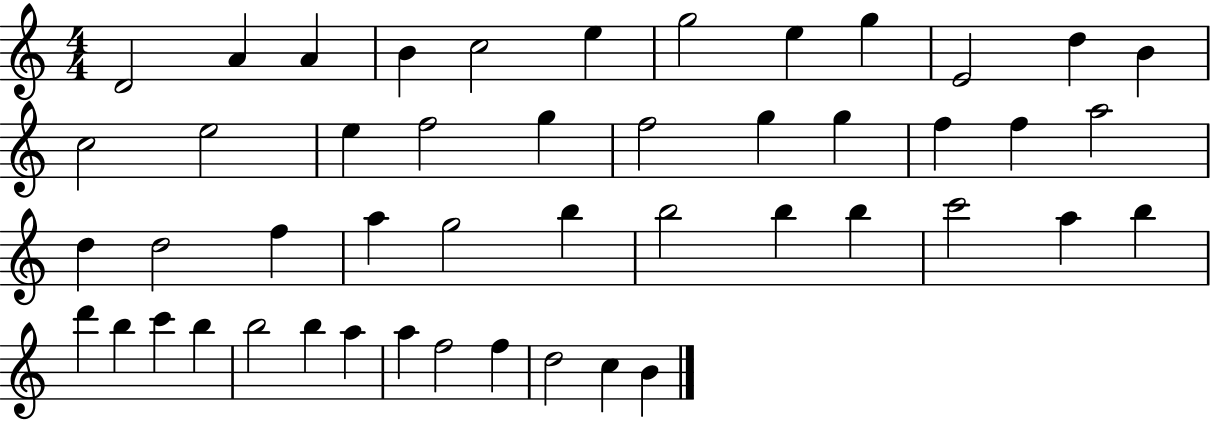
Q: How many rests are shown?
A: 0